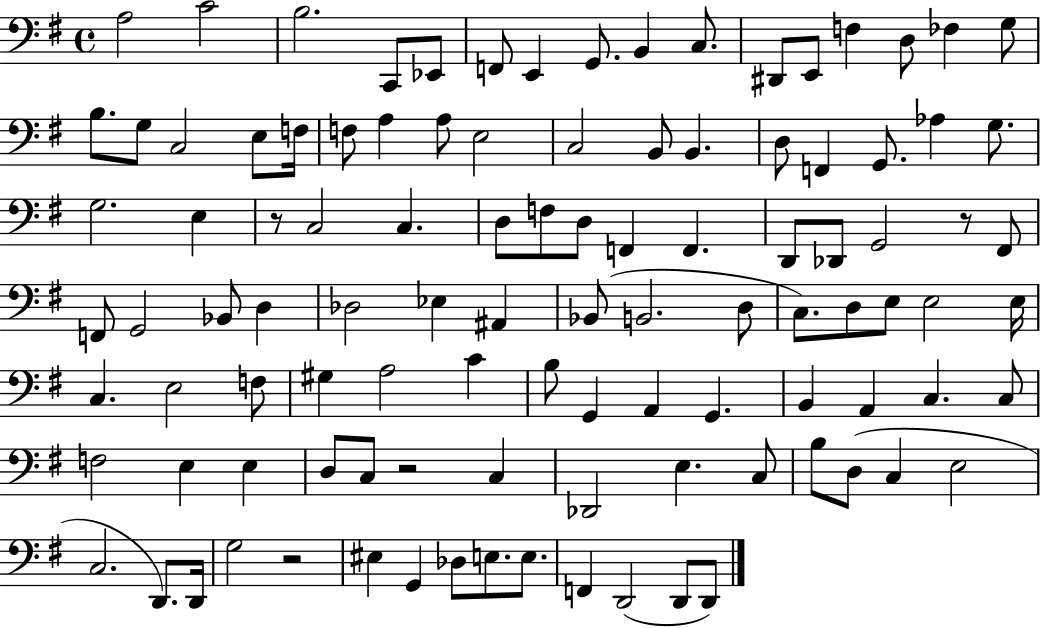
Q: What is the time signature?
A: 4/4